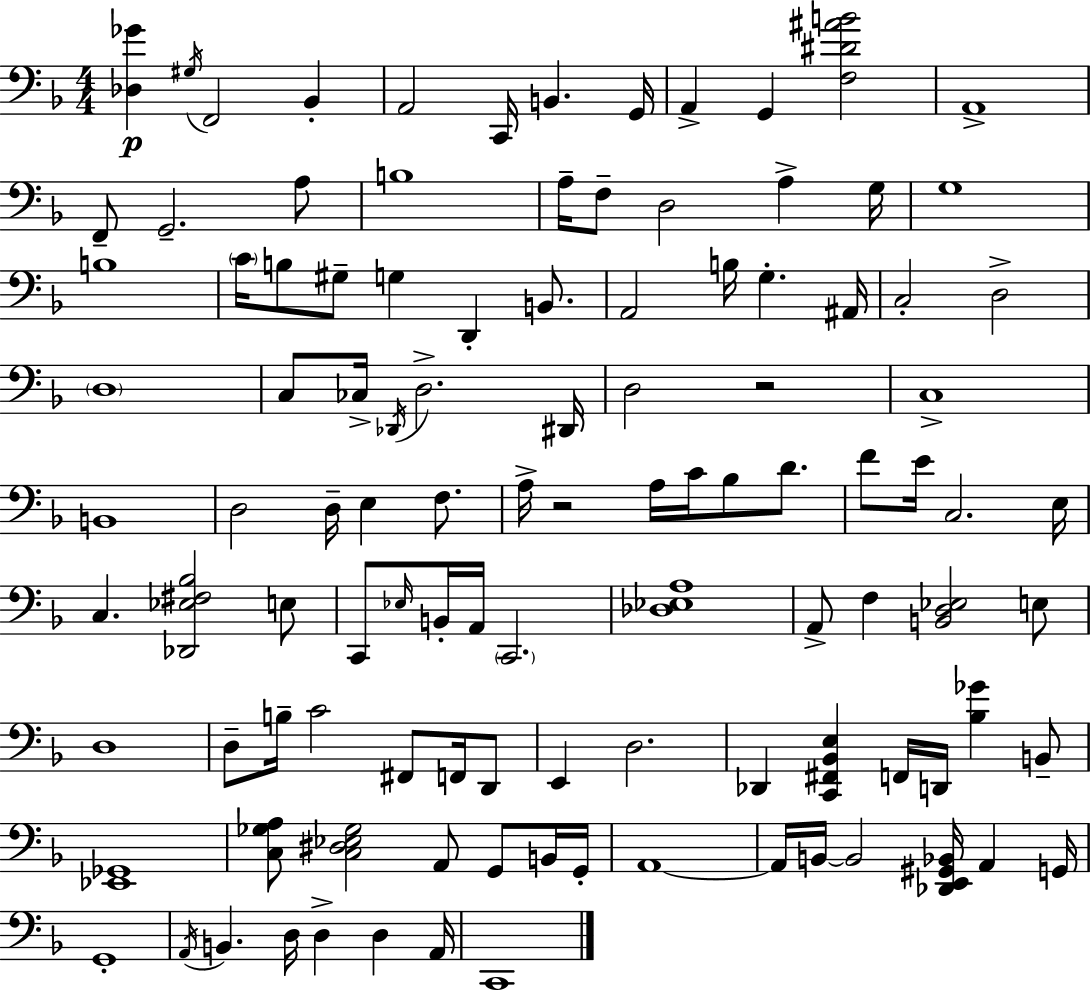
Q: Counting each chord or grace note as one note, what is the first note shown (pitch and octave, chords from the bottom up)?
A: [Db3,Gb4]